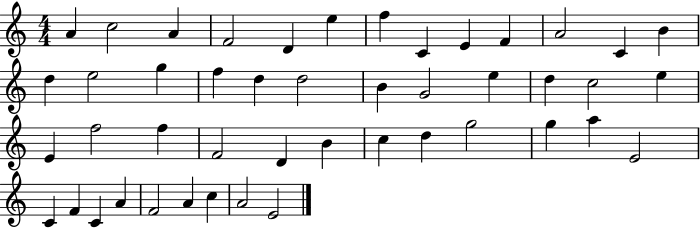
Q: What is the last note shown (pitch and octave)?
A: E4